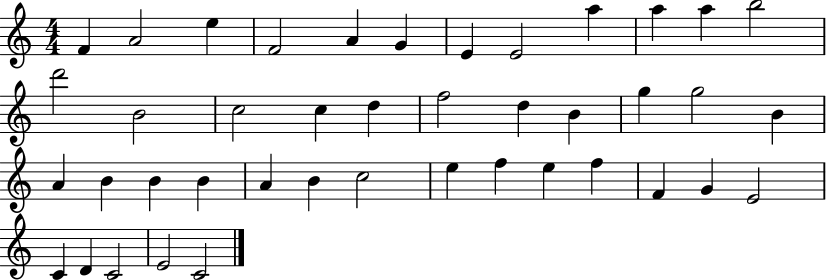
X:1
T:
M:4/4
L:1/8
K:C
F2 A4 e2 | F4 A2 G2 | E2 E4 a2 | a2 a2 b4 |
d'4 B4 | c4 c2 d2 | f4 d2 B2 | g2 g4 B2 |
A2 B2 B2 B2 | A2 B2 c4 | e2 f2 e2 f2 | F2 G2 E4 |
C2 D2 C4 | E4 C4 |]